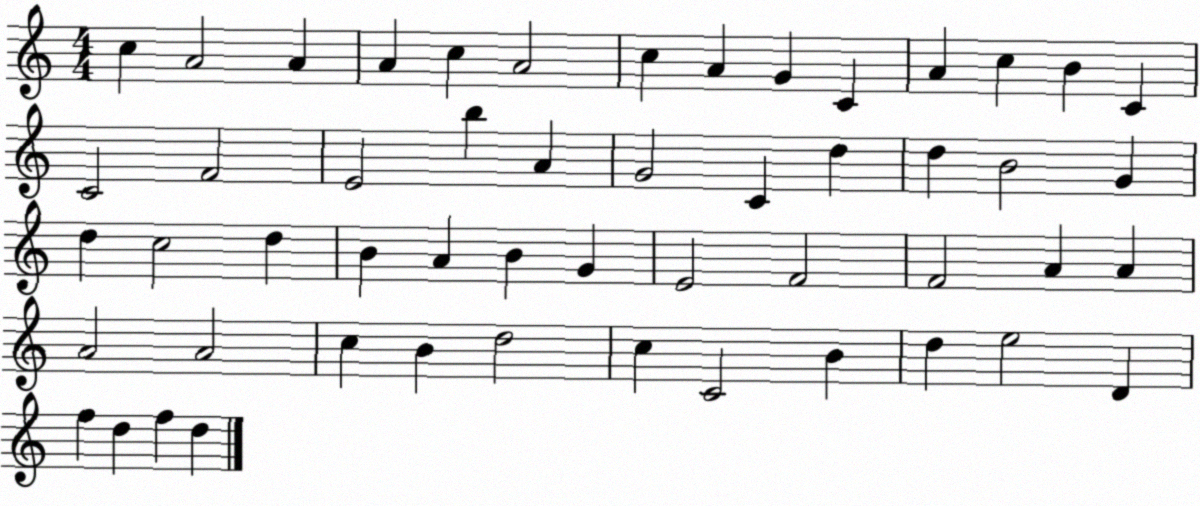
X:1
T:
M:4/4
L:1/8
K:C
c2 A4 A2 | A2 c2 A4 | c2 A2 G2 C2 | A2 c2 B2 C2 |
C4 F4 | E4 b2 A2 | G4 C2 d2 | d2 B4 G2 |
d2 c4 d2 | B2 A2 B2 G2 | E4 F4 | F4 A2 A2 |
A4 A4 | c2 B2 d4 | c2 C4 B2 | d2 e4 D2 |
f2 d2 f2 d2 |]